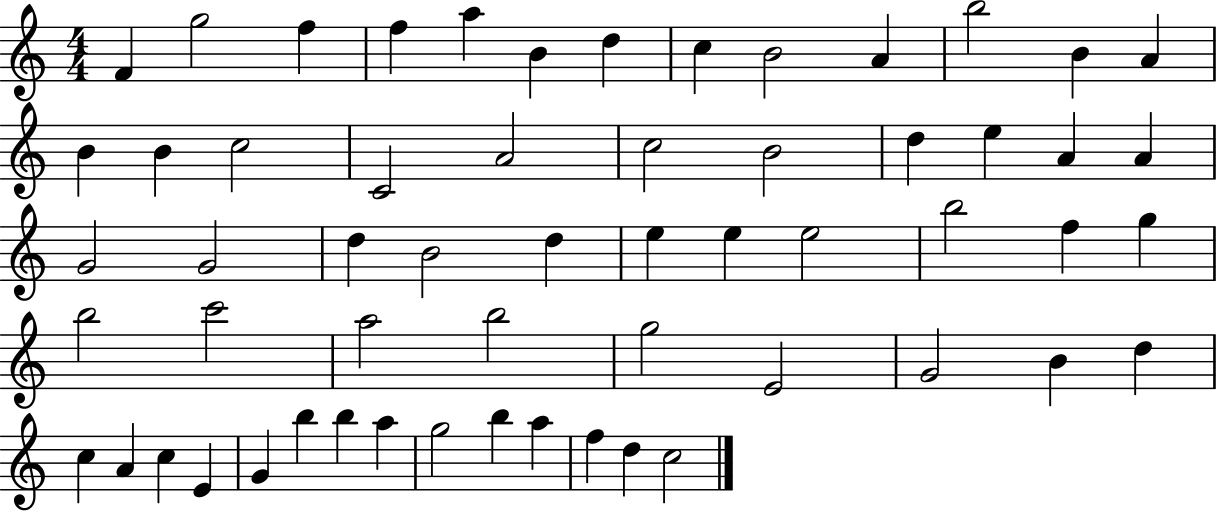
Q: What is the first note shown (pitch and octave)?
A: F4